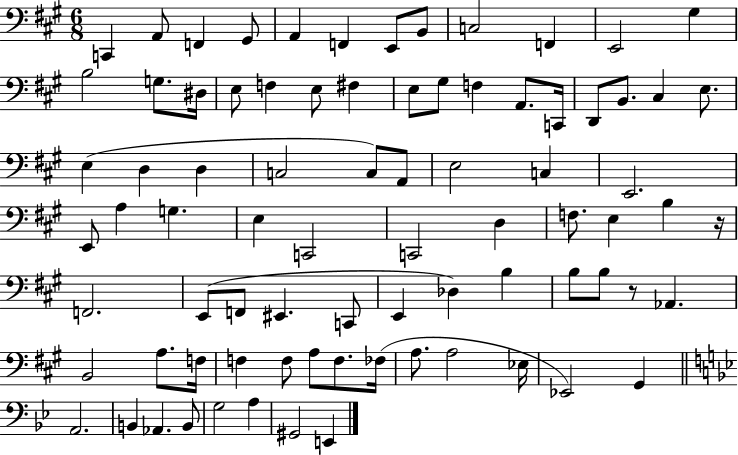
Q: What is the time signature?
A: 6/8